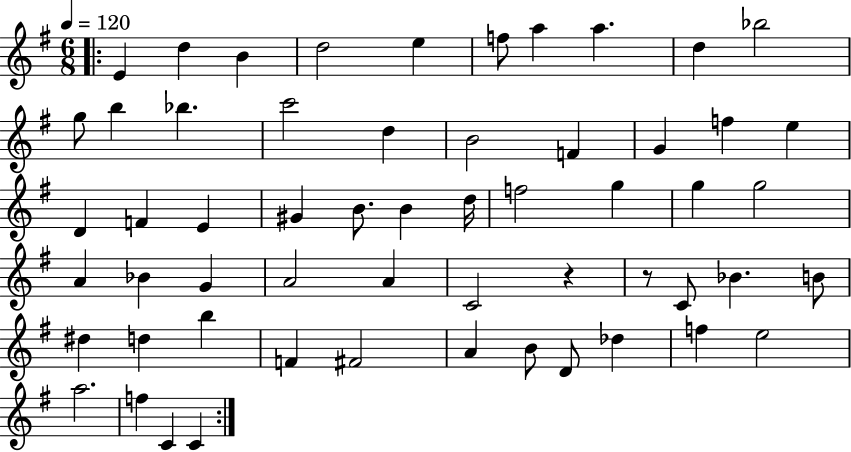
E4/q D5/q B4/q D5/h E5/q F5/e A5/q A5/q. D5/q Bb5/h G5/e B5/q Bb5/q. C6/h D5/q B4/h F4/q G4/q F5/q E5/q D4/q F4/q E4/q G#4/q B4/e. B4/q D5/s F5/h G5/q G5/q G5/h A4/q Bb4/q G4/q A4/h A4/q C4/h R/q R/e C4/e Bb4/q. B4/e D#5/q D5/q B5/q F4/q F#4/h A4/q B4/e D4/e Db5/q F5/q E5/h A5/h. F5/q C4/q C4/q